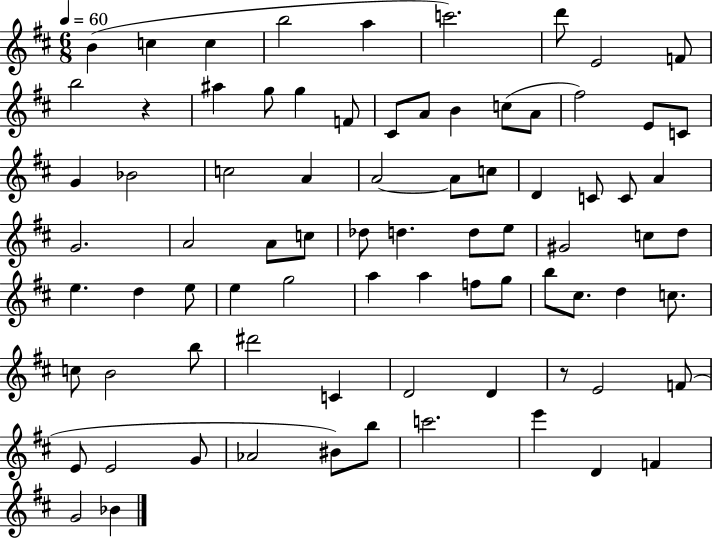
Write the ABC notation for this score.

X:1
T:
M:6/8
L:1/8
Q:1/4=60
K:D
(B2 =c2 =c2 | b4 a2 | =c'6) | d' E4 =F |
b4 z2 | ^a2 g g2 =F | C A B2 (=c A | f4) E =C |
G2 _B4 | =c4 A2 | A4- A =c | D2 =C =C A2 |
G6 | A4 A =c | _d =d3 =d e | ^G4 =c d |
e3 d2 e | e2 g4 | a2 a2 =f g | b c3/2 d2 =c3/2 |
=c B4 b | ^d'4 =C2 | D4 D2 | z E4 (=F |
E E4 G | _A4 ^B) =b | =c'6 | e'2 D2 =F2 |
G4 _B2 |]